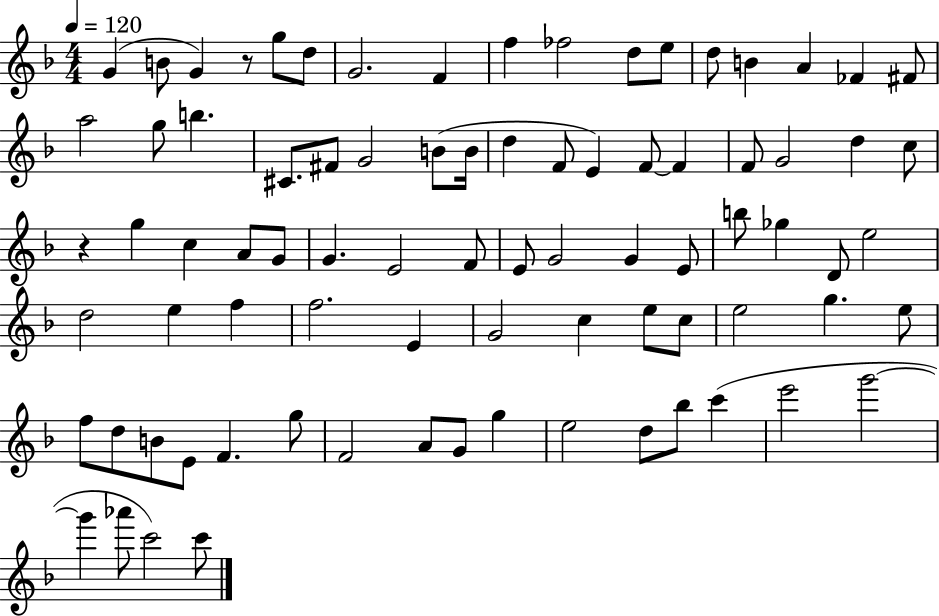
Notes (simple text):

G4/q B4/e G4/q R/e G5/e D5/e G4/h. F4/q F5/q Fb5/h D5/e E5/e D5/e B4/q A4/q Fb4/q F#4/e A5/h G5/e B5/q. C#4/e. F#4/e G4/h B4/e B4/s D5/q F4/e E4/q F4/e F4/q F4/e G4/h D5/q C5/e R/q G5/q C5/q A4/e G4/e G4/q. E4/h F4/e E4/e G4/h G4/q E4/e B5/e Gb5/q D4/e E5/h D5/h E5/q F5/q F5/h. E4/q G4/h C5/q E5/e C5/e E5/h G5/q. E5/e F5/e D5/e B4/e E4/e F4/q. G5/e F4/h A4/e G4/e G5/q E5/h D5/e Bb5/e C6/q E6/h G6/h G6/q Ab6/e C6/h C6/e